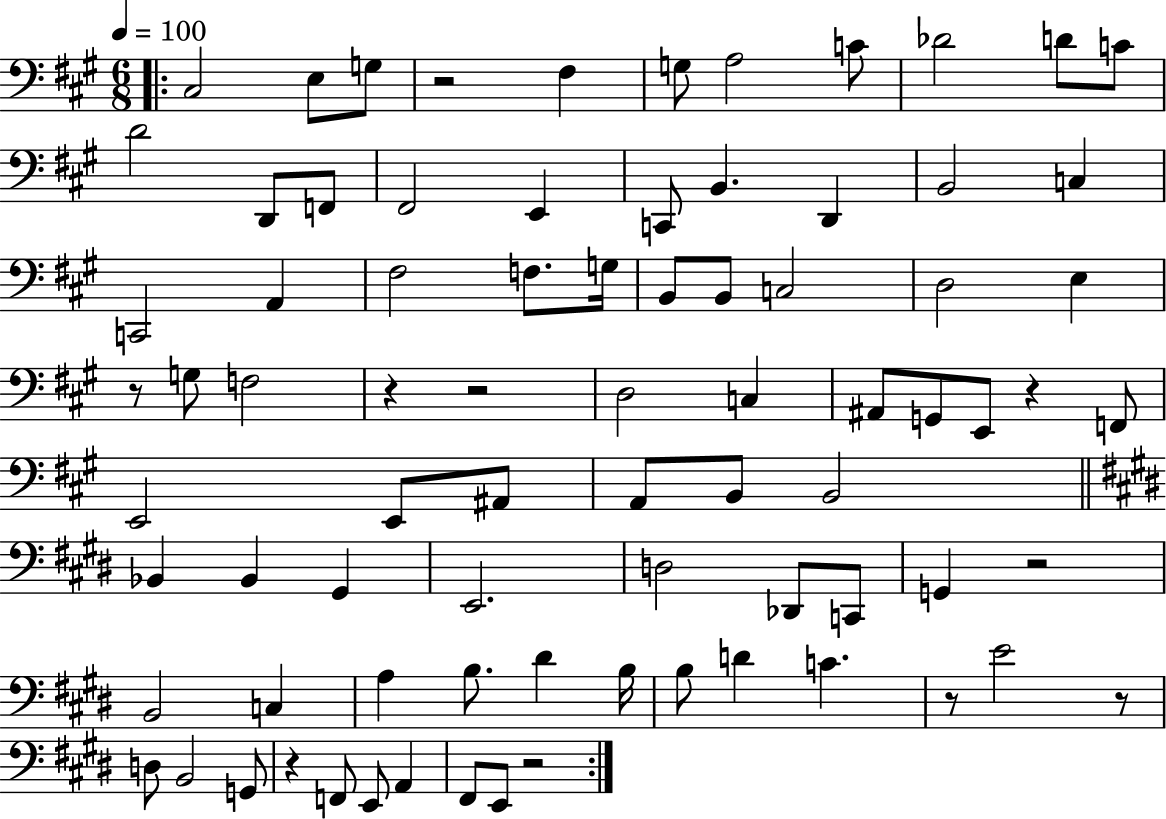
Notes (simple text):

C#3/h E3/e G3/e R/h F#3/q G3/e A3/h C4/e Db4/h D4/e C4/e D4/h D2/e F2/e F#2/h E2/q C2/e B2/q. D2/q B2/h C3/q C2/h A2/q F#3/h F3/e. G3/s B2/e B2/e C3/h D3/h E3/q R/e G3/e F3/h R/q R/h D3/h C3/q A#2/e G2/e E2/e R/q F2/e E2/h E2/e A#2/e A2/e B2/e B2/h Bb2/q Bb2/q G#2/q E2/h. D3/h Db2/e C2/e G2/q R/h B2/h C3/q A3/q B3/e. D#4/q B3/s B3/e D4/q C4/q. R/e E4/h R/e D3/e B2/h G2/e R/q F2/e E2/e A2/q F#2/e E2/e R/h